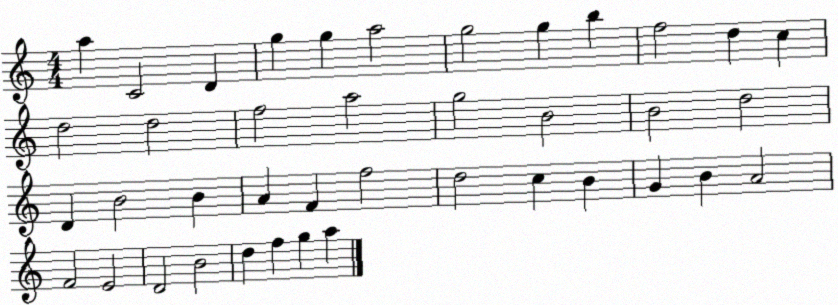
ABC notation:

X:1
T:
M:4/4
L:1/8
K:C
a2 C4 D2 | g2 g2 a4 | g4 g2 b2 | f4 d2 c2 |
d4 d4 | f4 a4 | g4 B4 | B4 d4 |
D2 B4 B2 | A2 F2 f4 | d4 c2 B2 | G2 B2 A4 |
F4 E4 | D4 B4 | d2 f2 g2 a2 |]